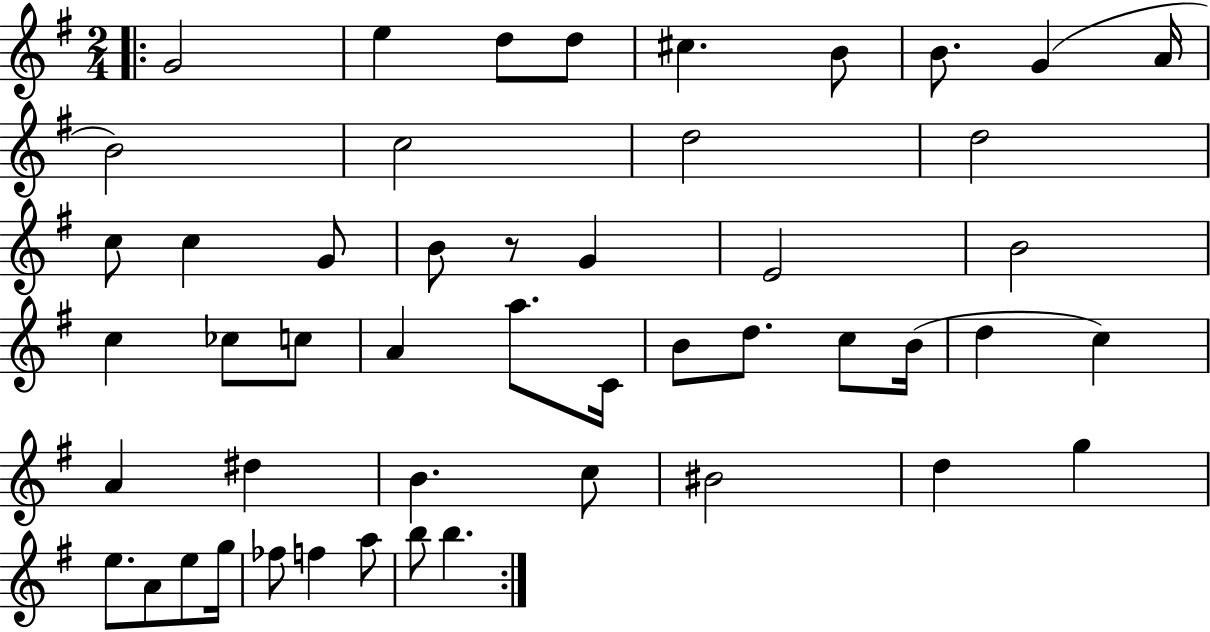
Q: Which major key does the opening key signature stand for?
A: G major